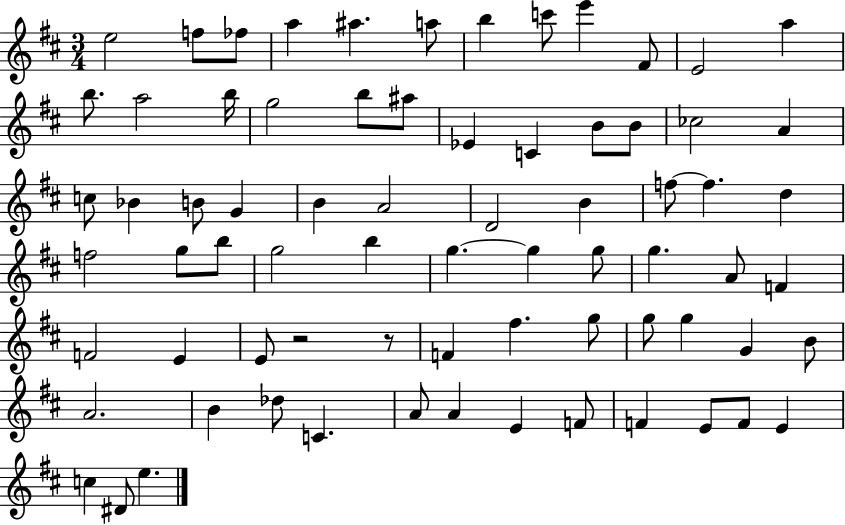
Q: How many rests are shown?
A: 2